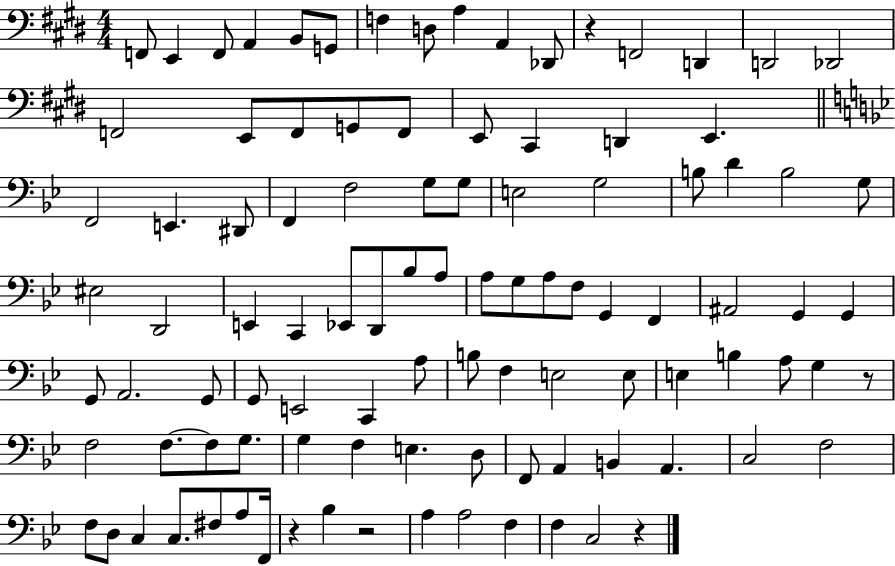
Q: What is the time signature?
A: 4/4